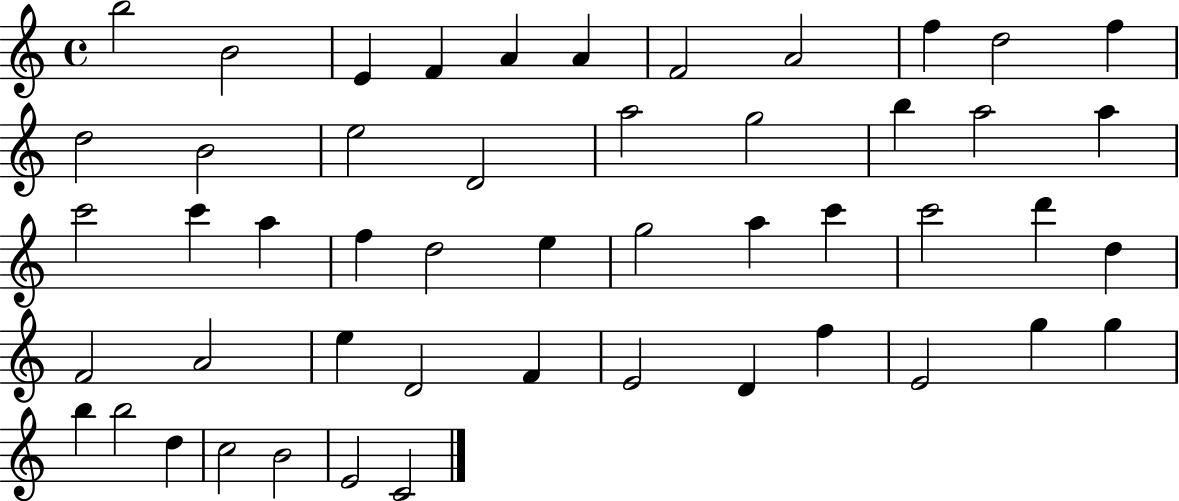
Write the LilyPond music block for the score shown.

{
  \clef treble
  \time 4/4
  \defaultTimeSignature
  \key c \major
  b''2 b'2 | e'4 f'4 a'4 a'4 | f'2 a'2 | f''4 d''2 f''4 | \break d''2 b'2 | e''2 d'2 | a''2 g''2 | b''4 a''2 a''4 | \break c'''2 c'''4 a''4 | f''4 d''2 e''4 | g''2 a''4 c'''4 | c'''2 d'''4 d''4 | \break f'2 a'2 | e''4 d'2 f'4 | e'2 d'4 f''4 | e'2 g''4 g''4 | \break b''4 b''2 d''4 | c''2 b'2 | e'2 c'2 | \bar "|."
}